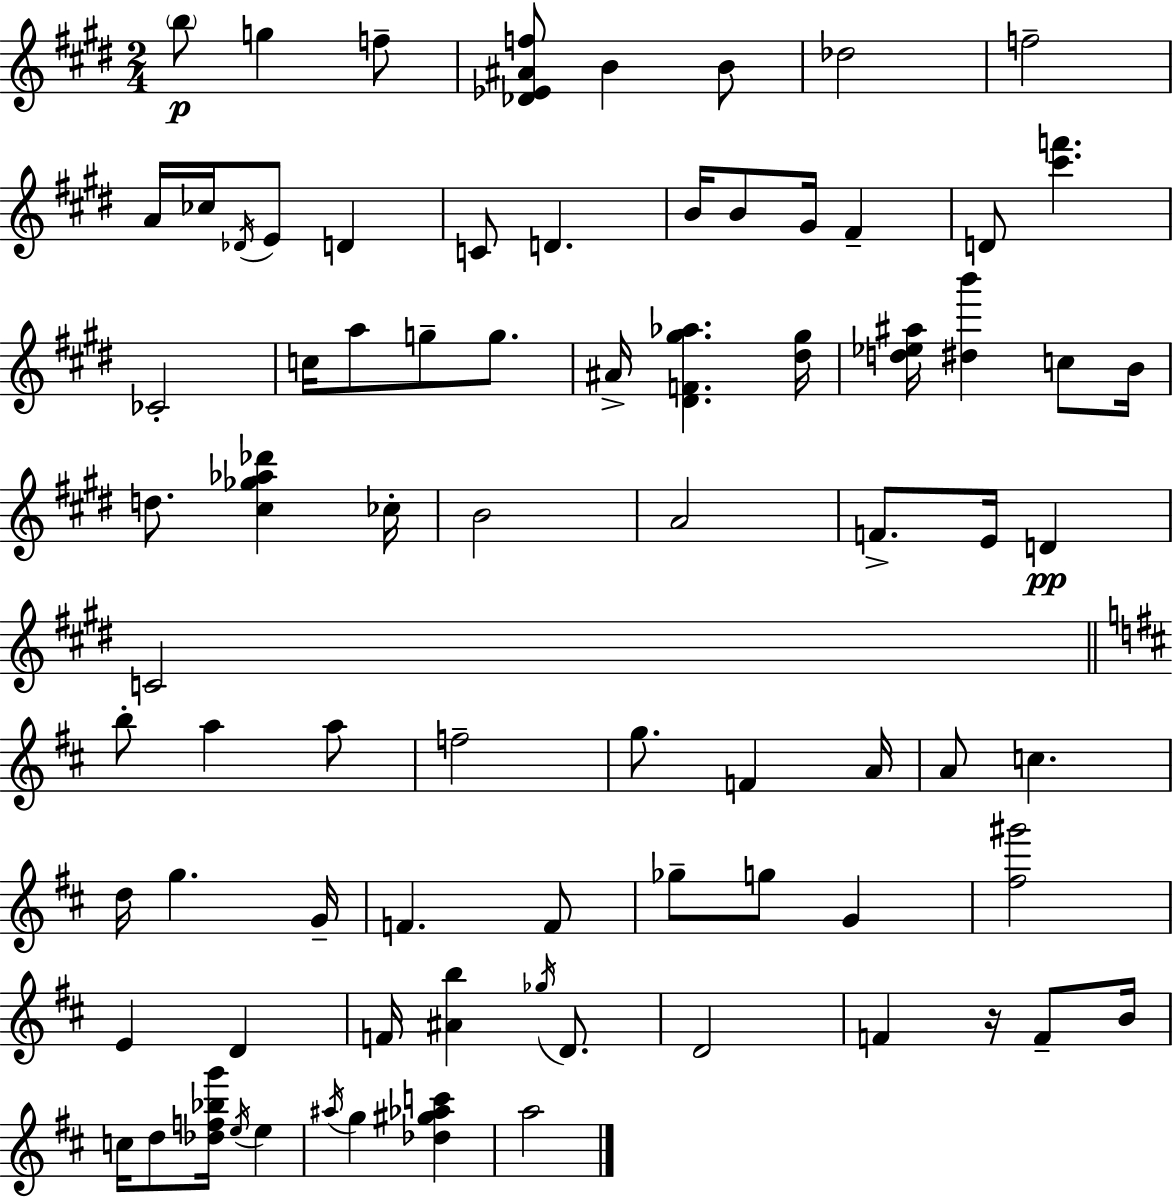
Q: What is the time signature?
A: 2/4